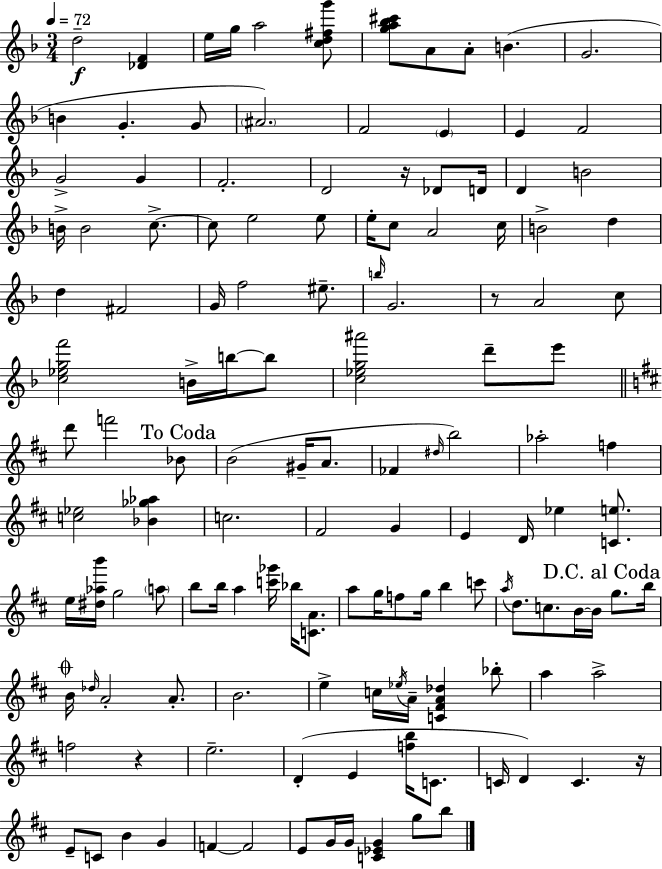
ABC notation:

X:1
T:
M:3/4
L:1/8
Q:1/4=72
K:Dm
!f!!tenuto!d4 [_DF]2 | e/2 g/2 a4 [cd^fg'] | [gab^c'] A .A (=B3 | G6 |
=B2 .G3 G | ^A6) | F4 E2 | E2 F4 |
!accent!G4 G2 | .F6 | D4 z/2 _D =D/2 | D2 =B4 |
!accent!=B/2 =B4 !accent!c3/2- | c e4 e | .e/2 c A4 c/2 | !accent!=B4 d2 |
d2 ^F4 | G/2 f4 !tenuto!^e3/2 | {=b/2} G6 | z A4 c |
[c_egf']4 !accent!=B/2 =b/2- =b | [c_eg^a']4 !tenuto!d' =e' ||
K:Bm
d' =f'4 _B "^To Coda"| (B4 !tenuto!^G/2 A3/2 | _F2 {^d/2} b4) | ._a4 =f2 |
[=c_e]4 [_B_g_a]2 | =c6 | F4 G2 | E2 D/2 _e2 [=C=e]3/2 |
e/2 [^d_ab']/2 g4 =a | b b/2 a2 [=c'_g']/2 _b/2 [=CA]3/2 | a g/2 =f g/2 b2 =c' | {/a/2} d3/2 =c3/2 B/2- B/2 g3/2 b/2 "^D.C. al Coda"|
!coda!B/2 {_d/2} .A4 .A3/2 | B6 | !accent!e2 =c/2 {/_e/2} !tenuto!A/2 [=CFA_d]2 ._b | a2 !accent!a4 |
=f4 z2 | !tenuto!e6 | (.D2 E2 [=fb]/2 =C3/2 | =C/2 D2) =C3 z/2 |
!tenuto!E =C B2 G2 | =F2- =F4 | E G/2 G/2 [=C_EG]2 g b |]